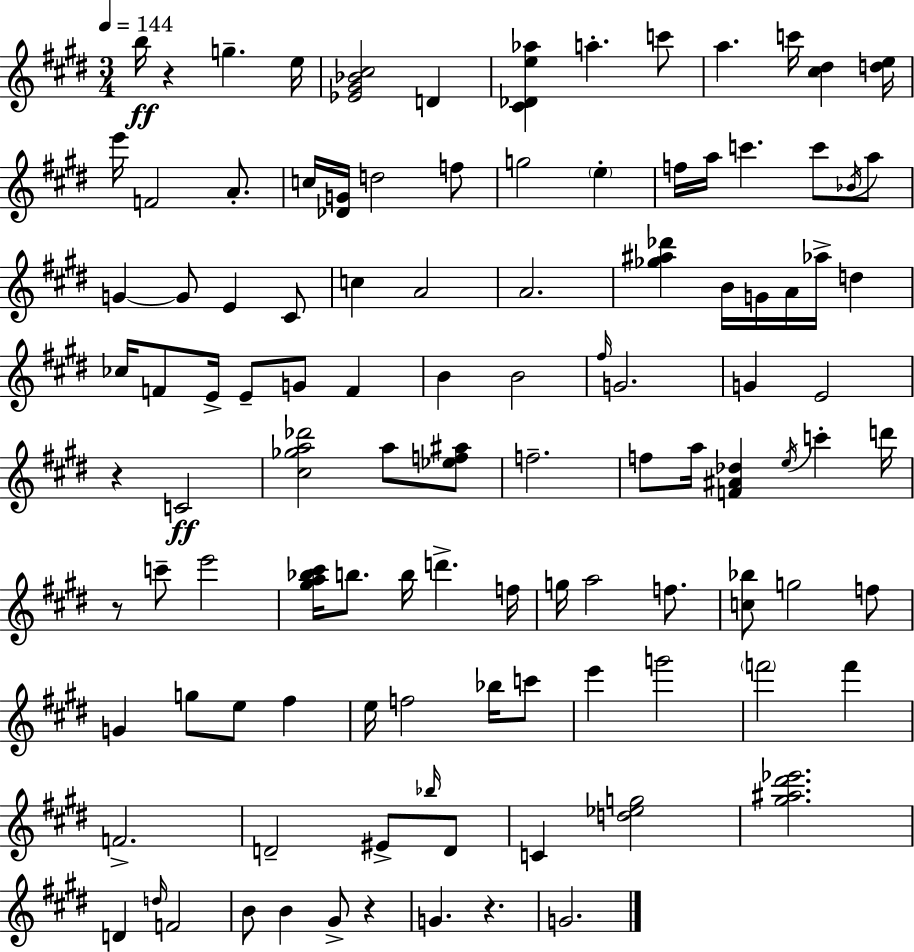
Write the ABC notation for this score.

X:1
T:
M:3/4
L:1/8
Q:1/4=144
K:E
!ff!b/2 z2 !tenuto!=g3 e/2 | [_EG_Bc]4 =D2 | [C_De_a]2 .=a3 =c' | a3 =c'/2 [^cd]2 [=de]/2 |
e'/2 =F4 .A3/2 | =c/2 [_D=G]/2 =d4 =f | =g4 .e2 | =f/2 a/2 =c'3 =c' {/_B/2} a |
=G2- =G E2 C | =c2 A4 | A6 | [_g^a_d']2 B/2 =G/2 =A/2 !accent!_a/2 =d2 |
_c/2 =F !accent!E/2 !tenuto!E =G =F2 | B2 B4 | {f/2} =G6 | =G2 E4 |
z2 !ff!=C4 | [c_ga_d']4 a [_e=f^a] | !tenuto!=f6 | =f a/2 [=F^A_d]2 {/e/2} .=c'2 =d'/2 |
z !tenuto!=c' e'4 | [ga_bc']/2 =b3/2 =b/2 !accent!=d'3 =f/2 | =g/2 a4 =f3/2 | [=c_b] =g4 =f |
=G2 =g e f2 | e/2 =f4 _b/2 =c' | e'2 =g'4 | =f'4 =f'2 |
!accent!=F6 | !tenuto!=D4 !accent!^E {_b/2} =D | =C2 [=d_e=g]4 | [g^ad'_e']6 |
=D2 {=d/2} =F4 | B B2 !accent!G z2 | =G3 z3 | =G6 |]